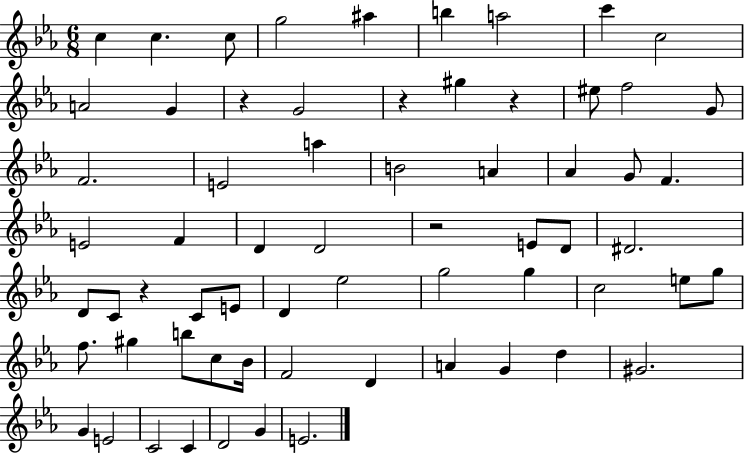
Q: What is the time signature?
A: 6/8